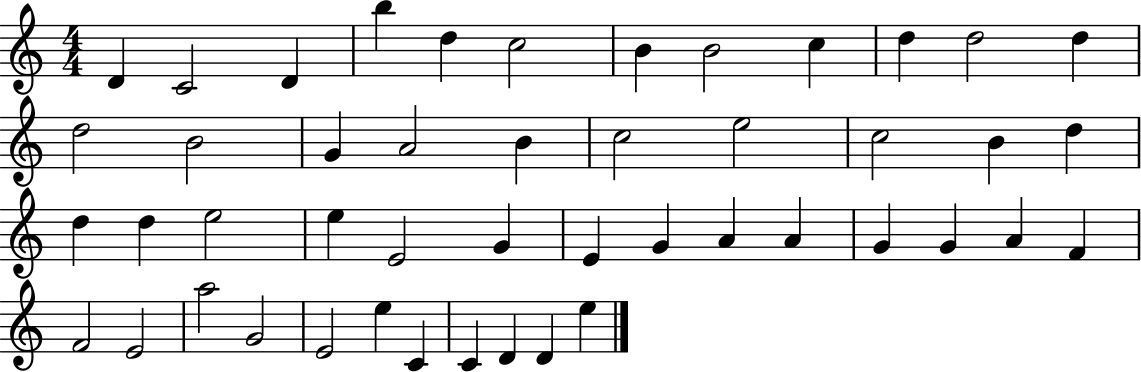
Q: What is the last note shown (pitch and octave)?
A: E5